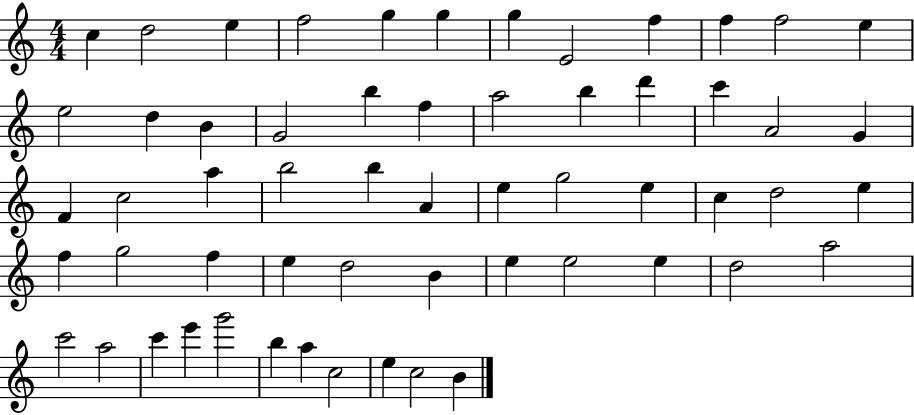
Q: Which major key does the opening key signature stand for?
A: C major